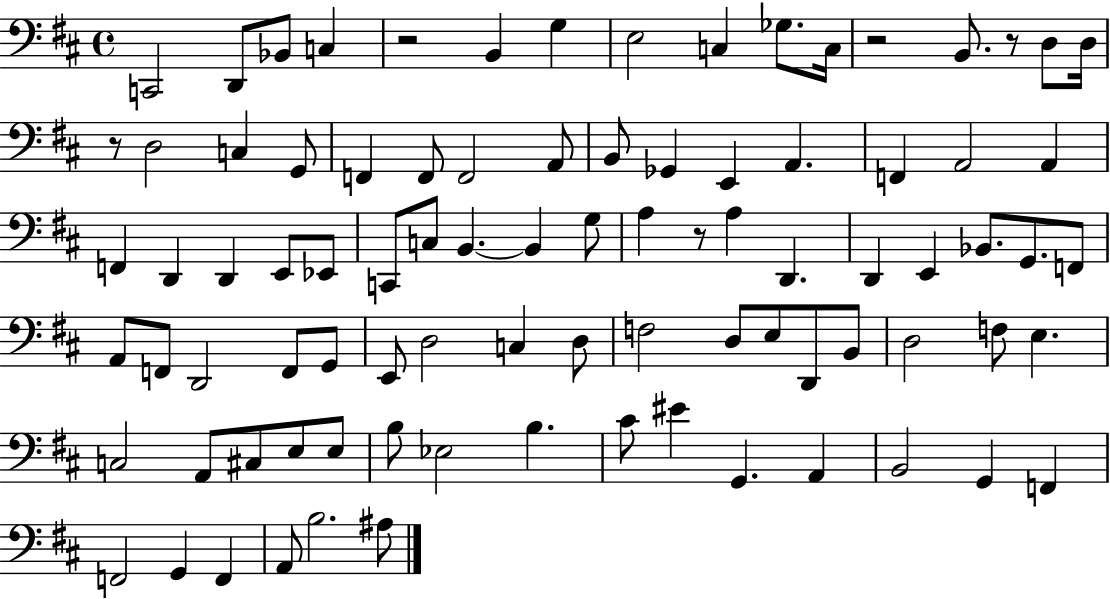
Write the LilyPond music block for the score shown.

{
  \clef bass
  \time 4/4
  \defaultTimeSignature
  \key d \major
  c,2 d,8 bes,8 c4 | r2 b,4 g4 | e2 c4 ges8. c16 | r2 b,8. r8 d8 d16 | \break r8 d2 c4 g,8 | f,4 f,8 f,2 a,8 | b,8 ges,4 e,4 a,4. | f,4 a,2 a,4 | \break f,4 d,4 d,4 e,8 ees,8 | c,8 c8 b,4.~ b,4 g8 | a4 r8 a4 d,4. | d,4 e,4 bes,8. g,8. f,8 | \break a,8 f,8 d,2 f,8 g,8 | e,8 d2 c4 d8 | f2 d8 e8 d,8 b,8 | d2 f8 e4. | \break c2 a,8 cis8 e8 e8 | b8 ees2 b4. | cis'8 eis'4 g,4. a,4 | b,2 g,4 f,4 | \break f,2 g,4 f,4 | a,8 b2. ais8 | \bar "|."
}